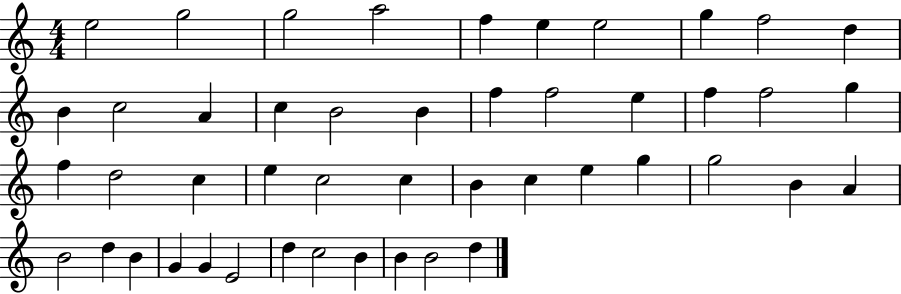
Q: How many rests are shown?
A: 0